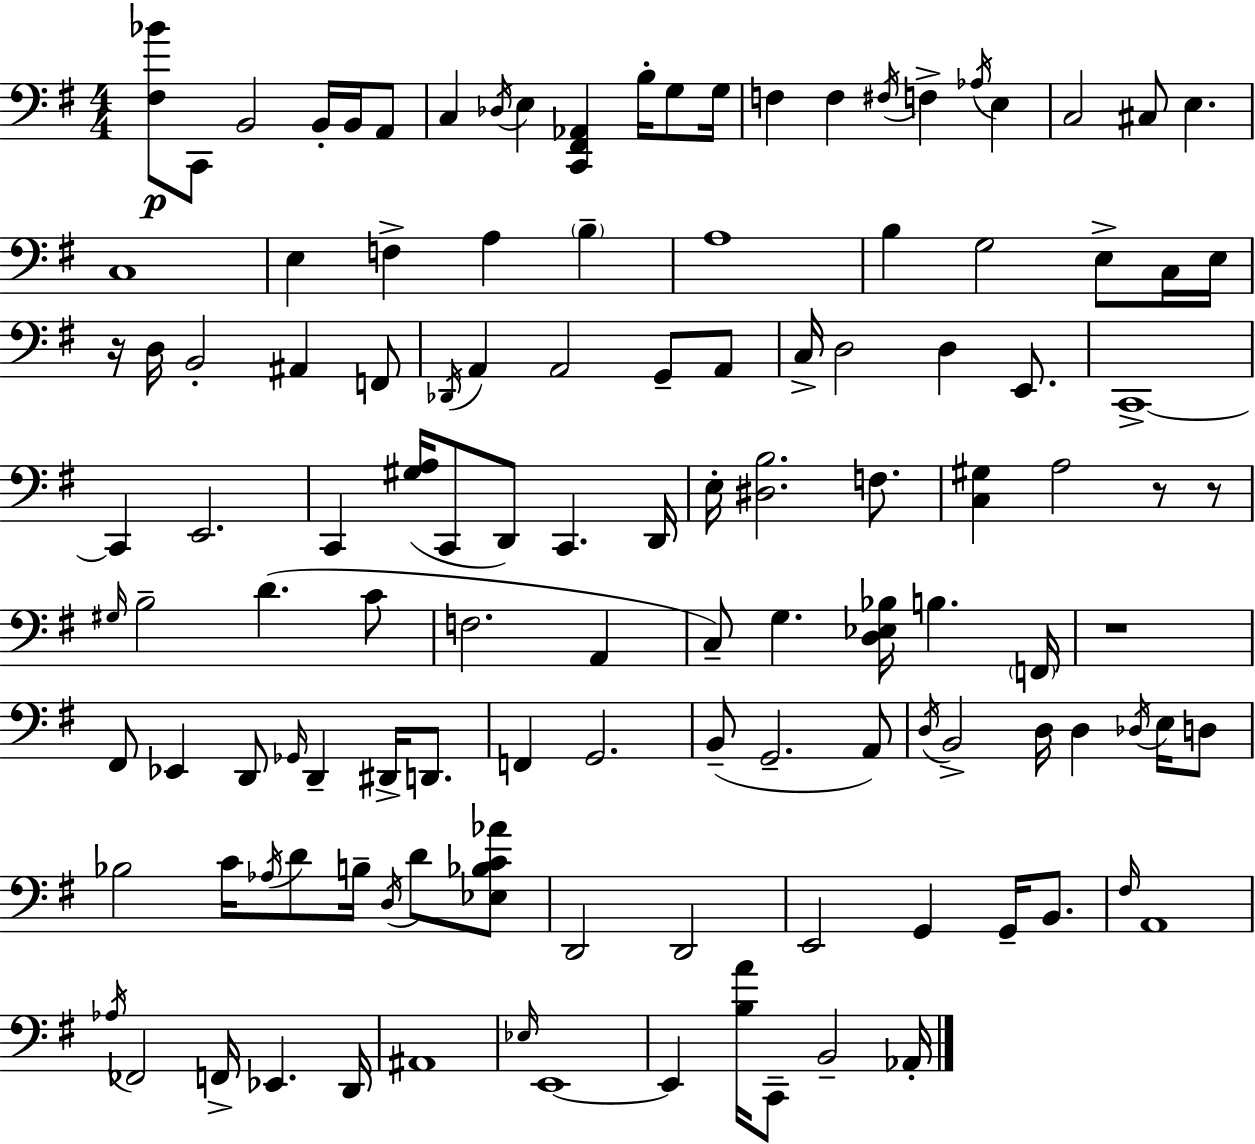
[F#3,Bb4]/e C2/e B2/h B2/s B2/s A2/e C3/q {Db3/s} E3/q [C2,F#2,Ab2]/q B3/s G3/e G3/s F3/q F3/q {F#3/s} F3/q {Ab3/s} E3/q C3/h C#3/e E3/q. C3/w E3/q F3/q A3/q B3/q A3/w B3/q G3/h E3/e C3/s E3/s R/s D3/s B2/h A#2/q F2/e {Db2/s} A2/q A2/h G2/e A2/e C3/s D3/h D3/q E2/e. C2/w C2/q E2/h. C2/q [G#3,A3]/s C2/e D2/e C2/q. D2/s E3/s [D#3,B3]/h. F3/e. [C3,G#3]/q A3/h R/e R/e {G#3/s} B3/h D4/q. C4/e F3/h. A2/q C3/e G3/q. [D3,Eb3,Bb3]/s B3/q. F2/s R/w F#2/e Eb2/q D2/e {Gb2/s} D2/q D#2/s D2/e. F2/q G2/h. B2/e G2/h. A2/e {D3/s} B2/h D3/s D3/q {Db3/s} E3/s D3/e Bb3/h C4/s {Ab3/s} D4/e B3/s {D3/s} D4/e [Eb3,Bb3,C4,Ab4]/e D2/h D2/h E2/h G2/q G2/s B2/e. {F#3/s} A2/w {Ab3/s} Fb2/h F2/s Eb2/q. D2/s A#2/w {Eb3/s} E2/w E2/q [B3,A4]/s C2/e B2/h Ab2/s